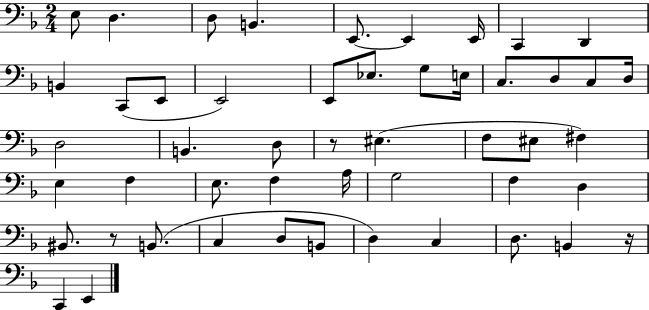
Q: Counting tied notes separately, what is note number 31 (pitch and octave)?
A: E3